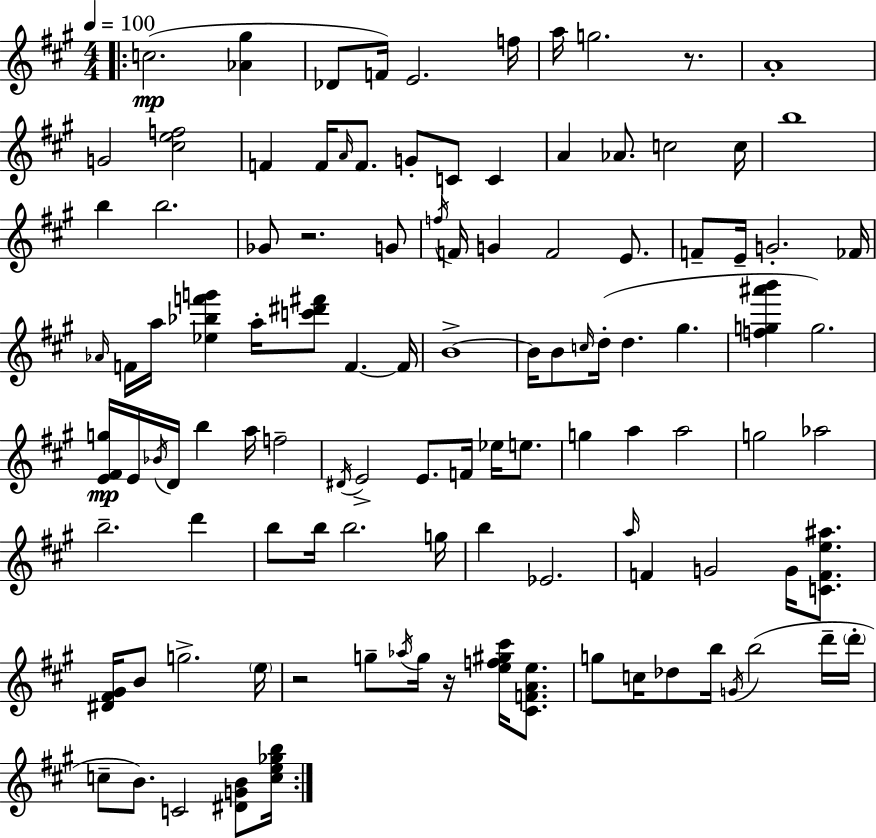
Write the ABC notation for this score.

X:1
T:
M:4/4
L:1/8
Q:1/4=100
K:A
|: (!mp!=c6 [_Ag]2 | _D =F/2) E6 =f/2 | a/2 =g6 z3/2 | .A8 |
=G4 [ce=f]4 | =F2 =F/2 {A/2} =F3/2 .=G =C =C2 | A2 _A3/2 =c4 =c/2 | b8 |
b2 b6 | _G z6 =G | {/=f/2} =F/2 =G2 =F4 E3/2 | !tenuto!=F !tenuto!E/2 .=G6 _F/2 |
{_A/2} =F/2 =a/2 [_e_b=f'=g']2 .=a/2 [=c'^d'^f'] =F3- =F/2 | !accent!B8- | B/2 B {=c/2} (.d/2 d3 g3 | [=f=g^a'b']2 =g6) |
!mp![EF=g]/2 E/2 {/_B/2} D/2 =b2 a/2 !tenuto!=f4 | {/^D/2} !accent!E4 E3/2 =F/2 _e/2 =e3/2 | =g2 a2 a4 | =g4 _a4 |
!tenuto!b6 d'2 | b b/2 b6 =g/2 | b2 _E6 | {a/2} =F2 =G4 =G/2 [=C=Fe^a]3/2 |
[^DFG]/2 B !accent!=g6 e/2 | z4 !tenuto!=g {/_a/2} =g/2 z/2 [e=f^gc']/2 [C=F=Ae]3/2 | =g =c/2 _d b/2 {/=G/2} (b4 !tenuto!=d'/2 .=d'/2 | !tenuto!=c B3/2) =C4 [^D=GB] [=ce_gb]/2 :|